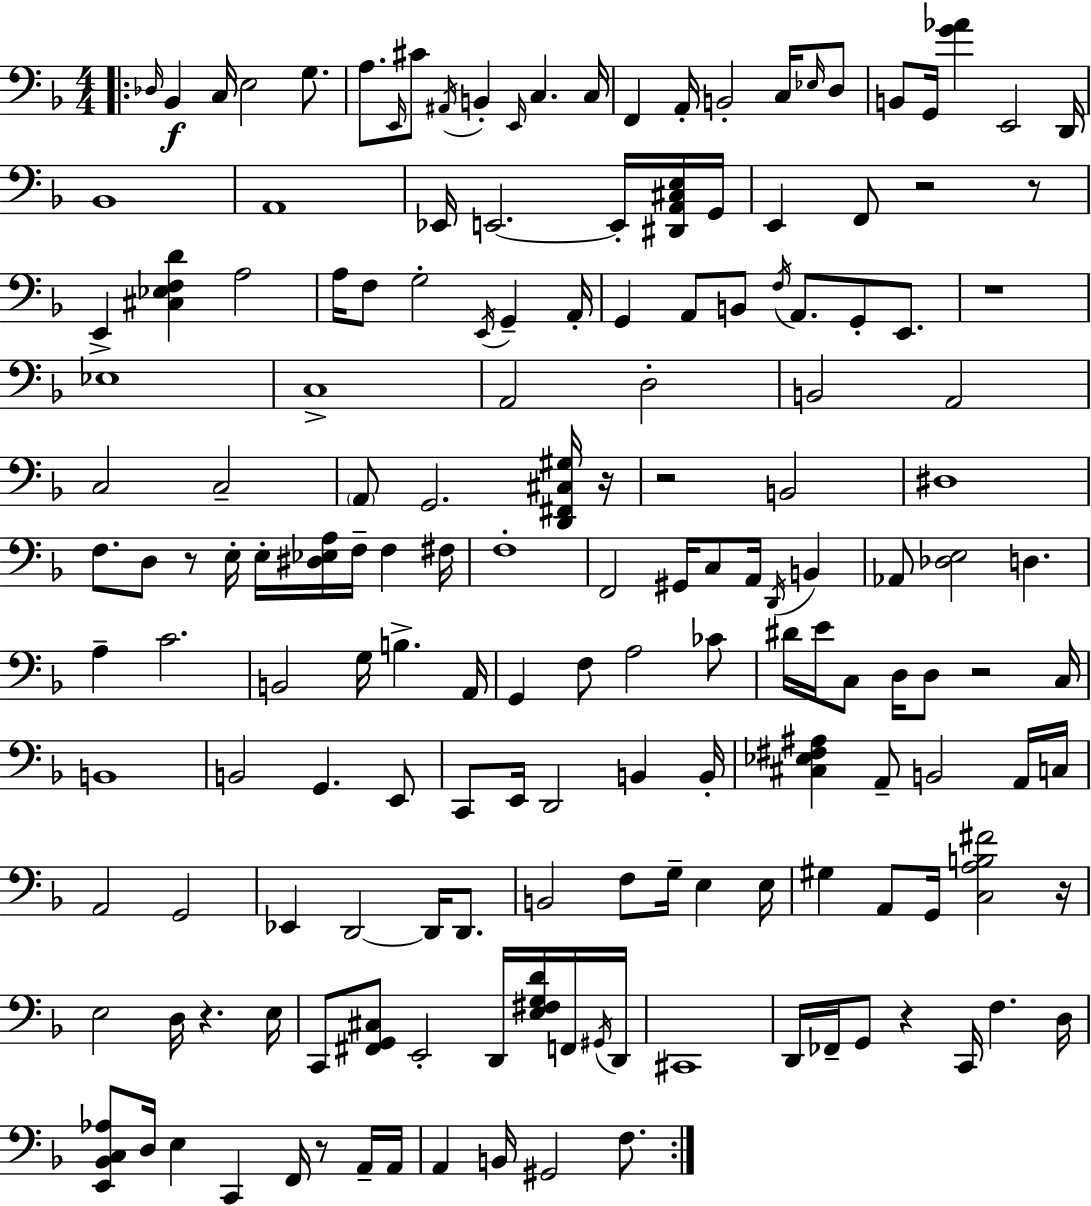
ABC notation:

X:1
T:
M:4/4
L:1/8
K:Dm clef=bass
|: {_D,/2} !f!B,,2 C,/2 E,4 G,3/2 | A,3/2 {E,,/2} ^C {/^A,,/2} .=B,,2 {E,,/2} =C,3 =C,/2 | F,,2 .A,,/2 .=B,,4 C,/2 {_E,/2} D, | =B,, G,,/2 [G_A]2 E,,4 D,,/2 |
B,,8 | A,,8 | _E,,/2 =E,,6- .=E,,/2 [^D,,A,,^C,=E,]/2 G,,/2 | E,,2 F,, z4 z |
!accent!E,,2 [^C,_E,F,D]2 A,4 | A,/2 F, .G,4 {/E,,/2} !tenuto!G,,2 .A,,/2 | G,,2 A,, =B,, {/F,/2} A,,3/2 .G,, E,,3/2 | z8 |
_E,8 | !accent!C,8 | A,,4 .D,4 | =B,,4 A,,4 |
C,4 !tenuto!C,4 | A,, G,,6 [D,,^F,,^C,^G,]/2 z/2 | z4 =B,,4 | ^D,8 |
F,3/2 D, z .E,/2 .E,/2 [^D,_E,A,]/2 !tenuto!F,/2 F,2 ^F,/2 | .F,8 | F,,4 ^G,,/2 C, A,,/2 {/D,,/2} =B,,2 | _A,, [_D,E,]4 =D,3 |
!tenuto!A,2 C6 | =B,,4 G,/2 !accent!=B,3 A,,/2 | G,,2 F, A,4 _C | ^D/2 E/2 C, =D,/2 =D, z4 C,/2 |
=B,,8 | =B,,4 G,,3 E,, | C,, E,,/2 D,,4 =B,,2 .=B,,/2 | [^C,_E,^F,^A,]2 !tenuto!=A,, =B,,4 =A,,/2 =C,/2 |
A,,4 G,,4 | _E,,2 D,,4- D,,/2 D,,3/2 | =B,,4 F, !tenuto!G,/2 E,2 E,/2 | ^G,2 A,, =G,,/2 [C,A,=B,^F]4 z/2 |
E,4 D,/2 z3 E,/2 | C,, [^F,,G,,^C,] .E,,4 D,,/2 [E,^F,G,D]/2 =F,,/2 {/^G,,/2} D,,/2 | ^C,,8 | D,,/2 !tenuto!_F,,/2 G,, z2 C,,/2 =F,3 D,/2 |
[E,,B,,C,_A,] D,/2 E,2 C,,2 F,,/2 z !tenuto!=A,,/2 =A,,/2 | A,,2 =B,,/2 ^G,,4 F,3/2 :|